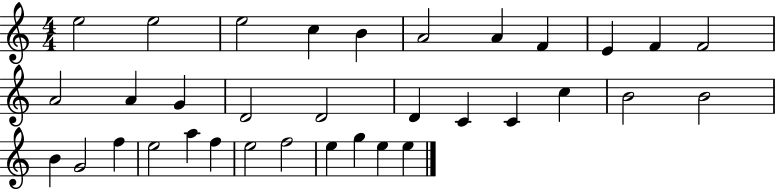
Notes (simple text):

E5/h E5/h E5/h C5/q B4/q A4/h A4/q F4/q E4/q F4/q F4/h A4/h A4/q G4/q D4/h D4/h D4/q C4/q C4/q C5/q B4/h B4/h B4/q G4/h F5/q E5/h A5/q F5/q E5/h F5/h E5/q G5/q E5/q E5/q